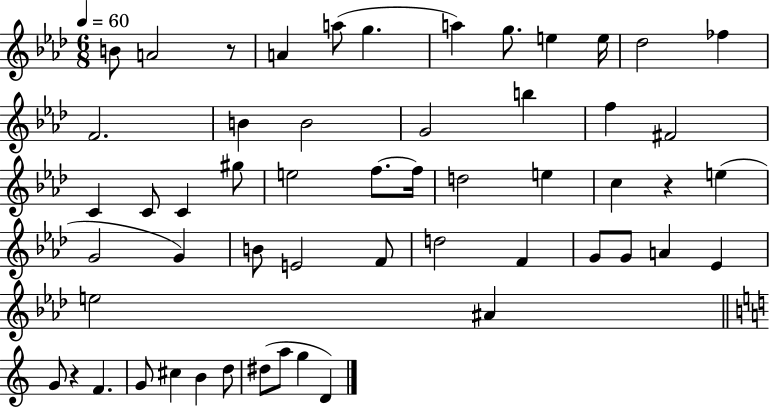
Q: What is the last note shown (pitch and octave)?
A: D4